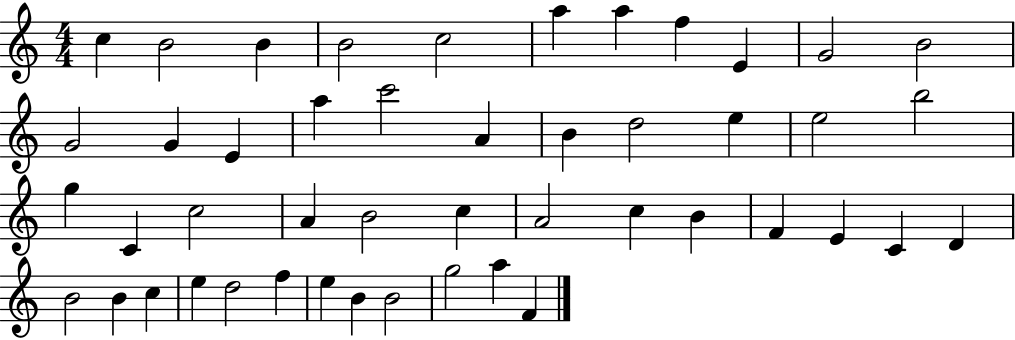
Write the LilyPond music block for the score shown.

{
  \clef treble
  \numericTimeSignature
  \time 4/4
  \key c \major
  c''4 b'2 b'4 | b'2 c''2 | a''4 a''4 f''4 e'4 | g'2 b'2 | \break g'2 g'4 e'4 | a''4 c'''2 a'4 | b'4 d''2 e''4 | e''2 b''2 | \break g''4 c'4 c''2 | a'4 b'2 c''4 | a'2 c''4 b'4 | f'4 e'4 c'4 d'4 | \break b'2 b'4 c''4 | e''4 d''2 f''4 | e''4 b'4 b'2 | g''2 a''4 f'4 | \break \bar "|."
}